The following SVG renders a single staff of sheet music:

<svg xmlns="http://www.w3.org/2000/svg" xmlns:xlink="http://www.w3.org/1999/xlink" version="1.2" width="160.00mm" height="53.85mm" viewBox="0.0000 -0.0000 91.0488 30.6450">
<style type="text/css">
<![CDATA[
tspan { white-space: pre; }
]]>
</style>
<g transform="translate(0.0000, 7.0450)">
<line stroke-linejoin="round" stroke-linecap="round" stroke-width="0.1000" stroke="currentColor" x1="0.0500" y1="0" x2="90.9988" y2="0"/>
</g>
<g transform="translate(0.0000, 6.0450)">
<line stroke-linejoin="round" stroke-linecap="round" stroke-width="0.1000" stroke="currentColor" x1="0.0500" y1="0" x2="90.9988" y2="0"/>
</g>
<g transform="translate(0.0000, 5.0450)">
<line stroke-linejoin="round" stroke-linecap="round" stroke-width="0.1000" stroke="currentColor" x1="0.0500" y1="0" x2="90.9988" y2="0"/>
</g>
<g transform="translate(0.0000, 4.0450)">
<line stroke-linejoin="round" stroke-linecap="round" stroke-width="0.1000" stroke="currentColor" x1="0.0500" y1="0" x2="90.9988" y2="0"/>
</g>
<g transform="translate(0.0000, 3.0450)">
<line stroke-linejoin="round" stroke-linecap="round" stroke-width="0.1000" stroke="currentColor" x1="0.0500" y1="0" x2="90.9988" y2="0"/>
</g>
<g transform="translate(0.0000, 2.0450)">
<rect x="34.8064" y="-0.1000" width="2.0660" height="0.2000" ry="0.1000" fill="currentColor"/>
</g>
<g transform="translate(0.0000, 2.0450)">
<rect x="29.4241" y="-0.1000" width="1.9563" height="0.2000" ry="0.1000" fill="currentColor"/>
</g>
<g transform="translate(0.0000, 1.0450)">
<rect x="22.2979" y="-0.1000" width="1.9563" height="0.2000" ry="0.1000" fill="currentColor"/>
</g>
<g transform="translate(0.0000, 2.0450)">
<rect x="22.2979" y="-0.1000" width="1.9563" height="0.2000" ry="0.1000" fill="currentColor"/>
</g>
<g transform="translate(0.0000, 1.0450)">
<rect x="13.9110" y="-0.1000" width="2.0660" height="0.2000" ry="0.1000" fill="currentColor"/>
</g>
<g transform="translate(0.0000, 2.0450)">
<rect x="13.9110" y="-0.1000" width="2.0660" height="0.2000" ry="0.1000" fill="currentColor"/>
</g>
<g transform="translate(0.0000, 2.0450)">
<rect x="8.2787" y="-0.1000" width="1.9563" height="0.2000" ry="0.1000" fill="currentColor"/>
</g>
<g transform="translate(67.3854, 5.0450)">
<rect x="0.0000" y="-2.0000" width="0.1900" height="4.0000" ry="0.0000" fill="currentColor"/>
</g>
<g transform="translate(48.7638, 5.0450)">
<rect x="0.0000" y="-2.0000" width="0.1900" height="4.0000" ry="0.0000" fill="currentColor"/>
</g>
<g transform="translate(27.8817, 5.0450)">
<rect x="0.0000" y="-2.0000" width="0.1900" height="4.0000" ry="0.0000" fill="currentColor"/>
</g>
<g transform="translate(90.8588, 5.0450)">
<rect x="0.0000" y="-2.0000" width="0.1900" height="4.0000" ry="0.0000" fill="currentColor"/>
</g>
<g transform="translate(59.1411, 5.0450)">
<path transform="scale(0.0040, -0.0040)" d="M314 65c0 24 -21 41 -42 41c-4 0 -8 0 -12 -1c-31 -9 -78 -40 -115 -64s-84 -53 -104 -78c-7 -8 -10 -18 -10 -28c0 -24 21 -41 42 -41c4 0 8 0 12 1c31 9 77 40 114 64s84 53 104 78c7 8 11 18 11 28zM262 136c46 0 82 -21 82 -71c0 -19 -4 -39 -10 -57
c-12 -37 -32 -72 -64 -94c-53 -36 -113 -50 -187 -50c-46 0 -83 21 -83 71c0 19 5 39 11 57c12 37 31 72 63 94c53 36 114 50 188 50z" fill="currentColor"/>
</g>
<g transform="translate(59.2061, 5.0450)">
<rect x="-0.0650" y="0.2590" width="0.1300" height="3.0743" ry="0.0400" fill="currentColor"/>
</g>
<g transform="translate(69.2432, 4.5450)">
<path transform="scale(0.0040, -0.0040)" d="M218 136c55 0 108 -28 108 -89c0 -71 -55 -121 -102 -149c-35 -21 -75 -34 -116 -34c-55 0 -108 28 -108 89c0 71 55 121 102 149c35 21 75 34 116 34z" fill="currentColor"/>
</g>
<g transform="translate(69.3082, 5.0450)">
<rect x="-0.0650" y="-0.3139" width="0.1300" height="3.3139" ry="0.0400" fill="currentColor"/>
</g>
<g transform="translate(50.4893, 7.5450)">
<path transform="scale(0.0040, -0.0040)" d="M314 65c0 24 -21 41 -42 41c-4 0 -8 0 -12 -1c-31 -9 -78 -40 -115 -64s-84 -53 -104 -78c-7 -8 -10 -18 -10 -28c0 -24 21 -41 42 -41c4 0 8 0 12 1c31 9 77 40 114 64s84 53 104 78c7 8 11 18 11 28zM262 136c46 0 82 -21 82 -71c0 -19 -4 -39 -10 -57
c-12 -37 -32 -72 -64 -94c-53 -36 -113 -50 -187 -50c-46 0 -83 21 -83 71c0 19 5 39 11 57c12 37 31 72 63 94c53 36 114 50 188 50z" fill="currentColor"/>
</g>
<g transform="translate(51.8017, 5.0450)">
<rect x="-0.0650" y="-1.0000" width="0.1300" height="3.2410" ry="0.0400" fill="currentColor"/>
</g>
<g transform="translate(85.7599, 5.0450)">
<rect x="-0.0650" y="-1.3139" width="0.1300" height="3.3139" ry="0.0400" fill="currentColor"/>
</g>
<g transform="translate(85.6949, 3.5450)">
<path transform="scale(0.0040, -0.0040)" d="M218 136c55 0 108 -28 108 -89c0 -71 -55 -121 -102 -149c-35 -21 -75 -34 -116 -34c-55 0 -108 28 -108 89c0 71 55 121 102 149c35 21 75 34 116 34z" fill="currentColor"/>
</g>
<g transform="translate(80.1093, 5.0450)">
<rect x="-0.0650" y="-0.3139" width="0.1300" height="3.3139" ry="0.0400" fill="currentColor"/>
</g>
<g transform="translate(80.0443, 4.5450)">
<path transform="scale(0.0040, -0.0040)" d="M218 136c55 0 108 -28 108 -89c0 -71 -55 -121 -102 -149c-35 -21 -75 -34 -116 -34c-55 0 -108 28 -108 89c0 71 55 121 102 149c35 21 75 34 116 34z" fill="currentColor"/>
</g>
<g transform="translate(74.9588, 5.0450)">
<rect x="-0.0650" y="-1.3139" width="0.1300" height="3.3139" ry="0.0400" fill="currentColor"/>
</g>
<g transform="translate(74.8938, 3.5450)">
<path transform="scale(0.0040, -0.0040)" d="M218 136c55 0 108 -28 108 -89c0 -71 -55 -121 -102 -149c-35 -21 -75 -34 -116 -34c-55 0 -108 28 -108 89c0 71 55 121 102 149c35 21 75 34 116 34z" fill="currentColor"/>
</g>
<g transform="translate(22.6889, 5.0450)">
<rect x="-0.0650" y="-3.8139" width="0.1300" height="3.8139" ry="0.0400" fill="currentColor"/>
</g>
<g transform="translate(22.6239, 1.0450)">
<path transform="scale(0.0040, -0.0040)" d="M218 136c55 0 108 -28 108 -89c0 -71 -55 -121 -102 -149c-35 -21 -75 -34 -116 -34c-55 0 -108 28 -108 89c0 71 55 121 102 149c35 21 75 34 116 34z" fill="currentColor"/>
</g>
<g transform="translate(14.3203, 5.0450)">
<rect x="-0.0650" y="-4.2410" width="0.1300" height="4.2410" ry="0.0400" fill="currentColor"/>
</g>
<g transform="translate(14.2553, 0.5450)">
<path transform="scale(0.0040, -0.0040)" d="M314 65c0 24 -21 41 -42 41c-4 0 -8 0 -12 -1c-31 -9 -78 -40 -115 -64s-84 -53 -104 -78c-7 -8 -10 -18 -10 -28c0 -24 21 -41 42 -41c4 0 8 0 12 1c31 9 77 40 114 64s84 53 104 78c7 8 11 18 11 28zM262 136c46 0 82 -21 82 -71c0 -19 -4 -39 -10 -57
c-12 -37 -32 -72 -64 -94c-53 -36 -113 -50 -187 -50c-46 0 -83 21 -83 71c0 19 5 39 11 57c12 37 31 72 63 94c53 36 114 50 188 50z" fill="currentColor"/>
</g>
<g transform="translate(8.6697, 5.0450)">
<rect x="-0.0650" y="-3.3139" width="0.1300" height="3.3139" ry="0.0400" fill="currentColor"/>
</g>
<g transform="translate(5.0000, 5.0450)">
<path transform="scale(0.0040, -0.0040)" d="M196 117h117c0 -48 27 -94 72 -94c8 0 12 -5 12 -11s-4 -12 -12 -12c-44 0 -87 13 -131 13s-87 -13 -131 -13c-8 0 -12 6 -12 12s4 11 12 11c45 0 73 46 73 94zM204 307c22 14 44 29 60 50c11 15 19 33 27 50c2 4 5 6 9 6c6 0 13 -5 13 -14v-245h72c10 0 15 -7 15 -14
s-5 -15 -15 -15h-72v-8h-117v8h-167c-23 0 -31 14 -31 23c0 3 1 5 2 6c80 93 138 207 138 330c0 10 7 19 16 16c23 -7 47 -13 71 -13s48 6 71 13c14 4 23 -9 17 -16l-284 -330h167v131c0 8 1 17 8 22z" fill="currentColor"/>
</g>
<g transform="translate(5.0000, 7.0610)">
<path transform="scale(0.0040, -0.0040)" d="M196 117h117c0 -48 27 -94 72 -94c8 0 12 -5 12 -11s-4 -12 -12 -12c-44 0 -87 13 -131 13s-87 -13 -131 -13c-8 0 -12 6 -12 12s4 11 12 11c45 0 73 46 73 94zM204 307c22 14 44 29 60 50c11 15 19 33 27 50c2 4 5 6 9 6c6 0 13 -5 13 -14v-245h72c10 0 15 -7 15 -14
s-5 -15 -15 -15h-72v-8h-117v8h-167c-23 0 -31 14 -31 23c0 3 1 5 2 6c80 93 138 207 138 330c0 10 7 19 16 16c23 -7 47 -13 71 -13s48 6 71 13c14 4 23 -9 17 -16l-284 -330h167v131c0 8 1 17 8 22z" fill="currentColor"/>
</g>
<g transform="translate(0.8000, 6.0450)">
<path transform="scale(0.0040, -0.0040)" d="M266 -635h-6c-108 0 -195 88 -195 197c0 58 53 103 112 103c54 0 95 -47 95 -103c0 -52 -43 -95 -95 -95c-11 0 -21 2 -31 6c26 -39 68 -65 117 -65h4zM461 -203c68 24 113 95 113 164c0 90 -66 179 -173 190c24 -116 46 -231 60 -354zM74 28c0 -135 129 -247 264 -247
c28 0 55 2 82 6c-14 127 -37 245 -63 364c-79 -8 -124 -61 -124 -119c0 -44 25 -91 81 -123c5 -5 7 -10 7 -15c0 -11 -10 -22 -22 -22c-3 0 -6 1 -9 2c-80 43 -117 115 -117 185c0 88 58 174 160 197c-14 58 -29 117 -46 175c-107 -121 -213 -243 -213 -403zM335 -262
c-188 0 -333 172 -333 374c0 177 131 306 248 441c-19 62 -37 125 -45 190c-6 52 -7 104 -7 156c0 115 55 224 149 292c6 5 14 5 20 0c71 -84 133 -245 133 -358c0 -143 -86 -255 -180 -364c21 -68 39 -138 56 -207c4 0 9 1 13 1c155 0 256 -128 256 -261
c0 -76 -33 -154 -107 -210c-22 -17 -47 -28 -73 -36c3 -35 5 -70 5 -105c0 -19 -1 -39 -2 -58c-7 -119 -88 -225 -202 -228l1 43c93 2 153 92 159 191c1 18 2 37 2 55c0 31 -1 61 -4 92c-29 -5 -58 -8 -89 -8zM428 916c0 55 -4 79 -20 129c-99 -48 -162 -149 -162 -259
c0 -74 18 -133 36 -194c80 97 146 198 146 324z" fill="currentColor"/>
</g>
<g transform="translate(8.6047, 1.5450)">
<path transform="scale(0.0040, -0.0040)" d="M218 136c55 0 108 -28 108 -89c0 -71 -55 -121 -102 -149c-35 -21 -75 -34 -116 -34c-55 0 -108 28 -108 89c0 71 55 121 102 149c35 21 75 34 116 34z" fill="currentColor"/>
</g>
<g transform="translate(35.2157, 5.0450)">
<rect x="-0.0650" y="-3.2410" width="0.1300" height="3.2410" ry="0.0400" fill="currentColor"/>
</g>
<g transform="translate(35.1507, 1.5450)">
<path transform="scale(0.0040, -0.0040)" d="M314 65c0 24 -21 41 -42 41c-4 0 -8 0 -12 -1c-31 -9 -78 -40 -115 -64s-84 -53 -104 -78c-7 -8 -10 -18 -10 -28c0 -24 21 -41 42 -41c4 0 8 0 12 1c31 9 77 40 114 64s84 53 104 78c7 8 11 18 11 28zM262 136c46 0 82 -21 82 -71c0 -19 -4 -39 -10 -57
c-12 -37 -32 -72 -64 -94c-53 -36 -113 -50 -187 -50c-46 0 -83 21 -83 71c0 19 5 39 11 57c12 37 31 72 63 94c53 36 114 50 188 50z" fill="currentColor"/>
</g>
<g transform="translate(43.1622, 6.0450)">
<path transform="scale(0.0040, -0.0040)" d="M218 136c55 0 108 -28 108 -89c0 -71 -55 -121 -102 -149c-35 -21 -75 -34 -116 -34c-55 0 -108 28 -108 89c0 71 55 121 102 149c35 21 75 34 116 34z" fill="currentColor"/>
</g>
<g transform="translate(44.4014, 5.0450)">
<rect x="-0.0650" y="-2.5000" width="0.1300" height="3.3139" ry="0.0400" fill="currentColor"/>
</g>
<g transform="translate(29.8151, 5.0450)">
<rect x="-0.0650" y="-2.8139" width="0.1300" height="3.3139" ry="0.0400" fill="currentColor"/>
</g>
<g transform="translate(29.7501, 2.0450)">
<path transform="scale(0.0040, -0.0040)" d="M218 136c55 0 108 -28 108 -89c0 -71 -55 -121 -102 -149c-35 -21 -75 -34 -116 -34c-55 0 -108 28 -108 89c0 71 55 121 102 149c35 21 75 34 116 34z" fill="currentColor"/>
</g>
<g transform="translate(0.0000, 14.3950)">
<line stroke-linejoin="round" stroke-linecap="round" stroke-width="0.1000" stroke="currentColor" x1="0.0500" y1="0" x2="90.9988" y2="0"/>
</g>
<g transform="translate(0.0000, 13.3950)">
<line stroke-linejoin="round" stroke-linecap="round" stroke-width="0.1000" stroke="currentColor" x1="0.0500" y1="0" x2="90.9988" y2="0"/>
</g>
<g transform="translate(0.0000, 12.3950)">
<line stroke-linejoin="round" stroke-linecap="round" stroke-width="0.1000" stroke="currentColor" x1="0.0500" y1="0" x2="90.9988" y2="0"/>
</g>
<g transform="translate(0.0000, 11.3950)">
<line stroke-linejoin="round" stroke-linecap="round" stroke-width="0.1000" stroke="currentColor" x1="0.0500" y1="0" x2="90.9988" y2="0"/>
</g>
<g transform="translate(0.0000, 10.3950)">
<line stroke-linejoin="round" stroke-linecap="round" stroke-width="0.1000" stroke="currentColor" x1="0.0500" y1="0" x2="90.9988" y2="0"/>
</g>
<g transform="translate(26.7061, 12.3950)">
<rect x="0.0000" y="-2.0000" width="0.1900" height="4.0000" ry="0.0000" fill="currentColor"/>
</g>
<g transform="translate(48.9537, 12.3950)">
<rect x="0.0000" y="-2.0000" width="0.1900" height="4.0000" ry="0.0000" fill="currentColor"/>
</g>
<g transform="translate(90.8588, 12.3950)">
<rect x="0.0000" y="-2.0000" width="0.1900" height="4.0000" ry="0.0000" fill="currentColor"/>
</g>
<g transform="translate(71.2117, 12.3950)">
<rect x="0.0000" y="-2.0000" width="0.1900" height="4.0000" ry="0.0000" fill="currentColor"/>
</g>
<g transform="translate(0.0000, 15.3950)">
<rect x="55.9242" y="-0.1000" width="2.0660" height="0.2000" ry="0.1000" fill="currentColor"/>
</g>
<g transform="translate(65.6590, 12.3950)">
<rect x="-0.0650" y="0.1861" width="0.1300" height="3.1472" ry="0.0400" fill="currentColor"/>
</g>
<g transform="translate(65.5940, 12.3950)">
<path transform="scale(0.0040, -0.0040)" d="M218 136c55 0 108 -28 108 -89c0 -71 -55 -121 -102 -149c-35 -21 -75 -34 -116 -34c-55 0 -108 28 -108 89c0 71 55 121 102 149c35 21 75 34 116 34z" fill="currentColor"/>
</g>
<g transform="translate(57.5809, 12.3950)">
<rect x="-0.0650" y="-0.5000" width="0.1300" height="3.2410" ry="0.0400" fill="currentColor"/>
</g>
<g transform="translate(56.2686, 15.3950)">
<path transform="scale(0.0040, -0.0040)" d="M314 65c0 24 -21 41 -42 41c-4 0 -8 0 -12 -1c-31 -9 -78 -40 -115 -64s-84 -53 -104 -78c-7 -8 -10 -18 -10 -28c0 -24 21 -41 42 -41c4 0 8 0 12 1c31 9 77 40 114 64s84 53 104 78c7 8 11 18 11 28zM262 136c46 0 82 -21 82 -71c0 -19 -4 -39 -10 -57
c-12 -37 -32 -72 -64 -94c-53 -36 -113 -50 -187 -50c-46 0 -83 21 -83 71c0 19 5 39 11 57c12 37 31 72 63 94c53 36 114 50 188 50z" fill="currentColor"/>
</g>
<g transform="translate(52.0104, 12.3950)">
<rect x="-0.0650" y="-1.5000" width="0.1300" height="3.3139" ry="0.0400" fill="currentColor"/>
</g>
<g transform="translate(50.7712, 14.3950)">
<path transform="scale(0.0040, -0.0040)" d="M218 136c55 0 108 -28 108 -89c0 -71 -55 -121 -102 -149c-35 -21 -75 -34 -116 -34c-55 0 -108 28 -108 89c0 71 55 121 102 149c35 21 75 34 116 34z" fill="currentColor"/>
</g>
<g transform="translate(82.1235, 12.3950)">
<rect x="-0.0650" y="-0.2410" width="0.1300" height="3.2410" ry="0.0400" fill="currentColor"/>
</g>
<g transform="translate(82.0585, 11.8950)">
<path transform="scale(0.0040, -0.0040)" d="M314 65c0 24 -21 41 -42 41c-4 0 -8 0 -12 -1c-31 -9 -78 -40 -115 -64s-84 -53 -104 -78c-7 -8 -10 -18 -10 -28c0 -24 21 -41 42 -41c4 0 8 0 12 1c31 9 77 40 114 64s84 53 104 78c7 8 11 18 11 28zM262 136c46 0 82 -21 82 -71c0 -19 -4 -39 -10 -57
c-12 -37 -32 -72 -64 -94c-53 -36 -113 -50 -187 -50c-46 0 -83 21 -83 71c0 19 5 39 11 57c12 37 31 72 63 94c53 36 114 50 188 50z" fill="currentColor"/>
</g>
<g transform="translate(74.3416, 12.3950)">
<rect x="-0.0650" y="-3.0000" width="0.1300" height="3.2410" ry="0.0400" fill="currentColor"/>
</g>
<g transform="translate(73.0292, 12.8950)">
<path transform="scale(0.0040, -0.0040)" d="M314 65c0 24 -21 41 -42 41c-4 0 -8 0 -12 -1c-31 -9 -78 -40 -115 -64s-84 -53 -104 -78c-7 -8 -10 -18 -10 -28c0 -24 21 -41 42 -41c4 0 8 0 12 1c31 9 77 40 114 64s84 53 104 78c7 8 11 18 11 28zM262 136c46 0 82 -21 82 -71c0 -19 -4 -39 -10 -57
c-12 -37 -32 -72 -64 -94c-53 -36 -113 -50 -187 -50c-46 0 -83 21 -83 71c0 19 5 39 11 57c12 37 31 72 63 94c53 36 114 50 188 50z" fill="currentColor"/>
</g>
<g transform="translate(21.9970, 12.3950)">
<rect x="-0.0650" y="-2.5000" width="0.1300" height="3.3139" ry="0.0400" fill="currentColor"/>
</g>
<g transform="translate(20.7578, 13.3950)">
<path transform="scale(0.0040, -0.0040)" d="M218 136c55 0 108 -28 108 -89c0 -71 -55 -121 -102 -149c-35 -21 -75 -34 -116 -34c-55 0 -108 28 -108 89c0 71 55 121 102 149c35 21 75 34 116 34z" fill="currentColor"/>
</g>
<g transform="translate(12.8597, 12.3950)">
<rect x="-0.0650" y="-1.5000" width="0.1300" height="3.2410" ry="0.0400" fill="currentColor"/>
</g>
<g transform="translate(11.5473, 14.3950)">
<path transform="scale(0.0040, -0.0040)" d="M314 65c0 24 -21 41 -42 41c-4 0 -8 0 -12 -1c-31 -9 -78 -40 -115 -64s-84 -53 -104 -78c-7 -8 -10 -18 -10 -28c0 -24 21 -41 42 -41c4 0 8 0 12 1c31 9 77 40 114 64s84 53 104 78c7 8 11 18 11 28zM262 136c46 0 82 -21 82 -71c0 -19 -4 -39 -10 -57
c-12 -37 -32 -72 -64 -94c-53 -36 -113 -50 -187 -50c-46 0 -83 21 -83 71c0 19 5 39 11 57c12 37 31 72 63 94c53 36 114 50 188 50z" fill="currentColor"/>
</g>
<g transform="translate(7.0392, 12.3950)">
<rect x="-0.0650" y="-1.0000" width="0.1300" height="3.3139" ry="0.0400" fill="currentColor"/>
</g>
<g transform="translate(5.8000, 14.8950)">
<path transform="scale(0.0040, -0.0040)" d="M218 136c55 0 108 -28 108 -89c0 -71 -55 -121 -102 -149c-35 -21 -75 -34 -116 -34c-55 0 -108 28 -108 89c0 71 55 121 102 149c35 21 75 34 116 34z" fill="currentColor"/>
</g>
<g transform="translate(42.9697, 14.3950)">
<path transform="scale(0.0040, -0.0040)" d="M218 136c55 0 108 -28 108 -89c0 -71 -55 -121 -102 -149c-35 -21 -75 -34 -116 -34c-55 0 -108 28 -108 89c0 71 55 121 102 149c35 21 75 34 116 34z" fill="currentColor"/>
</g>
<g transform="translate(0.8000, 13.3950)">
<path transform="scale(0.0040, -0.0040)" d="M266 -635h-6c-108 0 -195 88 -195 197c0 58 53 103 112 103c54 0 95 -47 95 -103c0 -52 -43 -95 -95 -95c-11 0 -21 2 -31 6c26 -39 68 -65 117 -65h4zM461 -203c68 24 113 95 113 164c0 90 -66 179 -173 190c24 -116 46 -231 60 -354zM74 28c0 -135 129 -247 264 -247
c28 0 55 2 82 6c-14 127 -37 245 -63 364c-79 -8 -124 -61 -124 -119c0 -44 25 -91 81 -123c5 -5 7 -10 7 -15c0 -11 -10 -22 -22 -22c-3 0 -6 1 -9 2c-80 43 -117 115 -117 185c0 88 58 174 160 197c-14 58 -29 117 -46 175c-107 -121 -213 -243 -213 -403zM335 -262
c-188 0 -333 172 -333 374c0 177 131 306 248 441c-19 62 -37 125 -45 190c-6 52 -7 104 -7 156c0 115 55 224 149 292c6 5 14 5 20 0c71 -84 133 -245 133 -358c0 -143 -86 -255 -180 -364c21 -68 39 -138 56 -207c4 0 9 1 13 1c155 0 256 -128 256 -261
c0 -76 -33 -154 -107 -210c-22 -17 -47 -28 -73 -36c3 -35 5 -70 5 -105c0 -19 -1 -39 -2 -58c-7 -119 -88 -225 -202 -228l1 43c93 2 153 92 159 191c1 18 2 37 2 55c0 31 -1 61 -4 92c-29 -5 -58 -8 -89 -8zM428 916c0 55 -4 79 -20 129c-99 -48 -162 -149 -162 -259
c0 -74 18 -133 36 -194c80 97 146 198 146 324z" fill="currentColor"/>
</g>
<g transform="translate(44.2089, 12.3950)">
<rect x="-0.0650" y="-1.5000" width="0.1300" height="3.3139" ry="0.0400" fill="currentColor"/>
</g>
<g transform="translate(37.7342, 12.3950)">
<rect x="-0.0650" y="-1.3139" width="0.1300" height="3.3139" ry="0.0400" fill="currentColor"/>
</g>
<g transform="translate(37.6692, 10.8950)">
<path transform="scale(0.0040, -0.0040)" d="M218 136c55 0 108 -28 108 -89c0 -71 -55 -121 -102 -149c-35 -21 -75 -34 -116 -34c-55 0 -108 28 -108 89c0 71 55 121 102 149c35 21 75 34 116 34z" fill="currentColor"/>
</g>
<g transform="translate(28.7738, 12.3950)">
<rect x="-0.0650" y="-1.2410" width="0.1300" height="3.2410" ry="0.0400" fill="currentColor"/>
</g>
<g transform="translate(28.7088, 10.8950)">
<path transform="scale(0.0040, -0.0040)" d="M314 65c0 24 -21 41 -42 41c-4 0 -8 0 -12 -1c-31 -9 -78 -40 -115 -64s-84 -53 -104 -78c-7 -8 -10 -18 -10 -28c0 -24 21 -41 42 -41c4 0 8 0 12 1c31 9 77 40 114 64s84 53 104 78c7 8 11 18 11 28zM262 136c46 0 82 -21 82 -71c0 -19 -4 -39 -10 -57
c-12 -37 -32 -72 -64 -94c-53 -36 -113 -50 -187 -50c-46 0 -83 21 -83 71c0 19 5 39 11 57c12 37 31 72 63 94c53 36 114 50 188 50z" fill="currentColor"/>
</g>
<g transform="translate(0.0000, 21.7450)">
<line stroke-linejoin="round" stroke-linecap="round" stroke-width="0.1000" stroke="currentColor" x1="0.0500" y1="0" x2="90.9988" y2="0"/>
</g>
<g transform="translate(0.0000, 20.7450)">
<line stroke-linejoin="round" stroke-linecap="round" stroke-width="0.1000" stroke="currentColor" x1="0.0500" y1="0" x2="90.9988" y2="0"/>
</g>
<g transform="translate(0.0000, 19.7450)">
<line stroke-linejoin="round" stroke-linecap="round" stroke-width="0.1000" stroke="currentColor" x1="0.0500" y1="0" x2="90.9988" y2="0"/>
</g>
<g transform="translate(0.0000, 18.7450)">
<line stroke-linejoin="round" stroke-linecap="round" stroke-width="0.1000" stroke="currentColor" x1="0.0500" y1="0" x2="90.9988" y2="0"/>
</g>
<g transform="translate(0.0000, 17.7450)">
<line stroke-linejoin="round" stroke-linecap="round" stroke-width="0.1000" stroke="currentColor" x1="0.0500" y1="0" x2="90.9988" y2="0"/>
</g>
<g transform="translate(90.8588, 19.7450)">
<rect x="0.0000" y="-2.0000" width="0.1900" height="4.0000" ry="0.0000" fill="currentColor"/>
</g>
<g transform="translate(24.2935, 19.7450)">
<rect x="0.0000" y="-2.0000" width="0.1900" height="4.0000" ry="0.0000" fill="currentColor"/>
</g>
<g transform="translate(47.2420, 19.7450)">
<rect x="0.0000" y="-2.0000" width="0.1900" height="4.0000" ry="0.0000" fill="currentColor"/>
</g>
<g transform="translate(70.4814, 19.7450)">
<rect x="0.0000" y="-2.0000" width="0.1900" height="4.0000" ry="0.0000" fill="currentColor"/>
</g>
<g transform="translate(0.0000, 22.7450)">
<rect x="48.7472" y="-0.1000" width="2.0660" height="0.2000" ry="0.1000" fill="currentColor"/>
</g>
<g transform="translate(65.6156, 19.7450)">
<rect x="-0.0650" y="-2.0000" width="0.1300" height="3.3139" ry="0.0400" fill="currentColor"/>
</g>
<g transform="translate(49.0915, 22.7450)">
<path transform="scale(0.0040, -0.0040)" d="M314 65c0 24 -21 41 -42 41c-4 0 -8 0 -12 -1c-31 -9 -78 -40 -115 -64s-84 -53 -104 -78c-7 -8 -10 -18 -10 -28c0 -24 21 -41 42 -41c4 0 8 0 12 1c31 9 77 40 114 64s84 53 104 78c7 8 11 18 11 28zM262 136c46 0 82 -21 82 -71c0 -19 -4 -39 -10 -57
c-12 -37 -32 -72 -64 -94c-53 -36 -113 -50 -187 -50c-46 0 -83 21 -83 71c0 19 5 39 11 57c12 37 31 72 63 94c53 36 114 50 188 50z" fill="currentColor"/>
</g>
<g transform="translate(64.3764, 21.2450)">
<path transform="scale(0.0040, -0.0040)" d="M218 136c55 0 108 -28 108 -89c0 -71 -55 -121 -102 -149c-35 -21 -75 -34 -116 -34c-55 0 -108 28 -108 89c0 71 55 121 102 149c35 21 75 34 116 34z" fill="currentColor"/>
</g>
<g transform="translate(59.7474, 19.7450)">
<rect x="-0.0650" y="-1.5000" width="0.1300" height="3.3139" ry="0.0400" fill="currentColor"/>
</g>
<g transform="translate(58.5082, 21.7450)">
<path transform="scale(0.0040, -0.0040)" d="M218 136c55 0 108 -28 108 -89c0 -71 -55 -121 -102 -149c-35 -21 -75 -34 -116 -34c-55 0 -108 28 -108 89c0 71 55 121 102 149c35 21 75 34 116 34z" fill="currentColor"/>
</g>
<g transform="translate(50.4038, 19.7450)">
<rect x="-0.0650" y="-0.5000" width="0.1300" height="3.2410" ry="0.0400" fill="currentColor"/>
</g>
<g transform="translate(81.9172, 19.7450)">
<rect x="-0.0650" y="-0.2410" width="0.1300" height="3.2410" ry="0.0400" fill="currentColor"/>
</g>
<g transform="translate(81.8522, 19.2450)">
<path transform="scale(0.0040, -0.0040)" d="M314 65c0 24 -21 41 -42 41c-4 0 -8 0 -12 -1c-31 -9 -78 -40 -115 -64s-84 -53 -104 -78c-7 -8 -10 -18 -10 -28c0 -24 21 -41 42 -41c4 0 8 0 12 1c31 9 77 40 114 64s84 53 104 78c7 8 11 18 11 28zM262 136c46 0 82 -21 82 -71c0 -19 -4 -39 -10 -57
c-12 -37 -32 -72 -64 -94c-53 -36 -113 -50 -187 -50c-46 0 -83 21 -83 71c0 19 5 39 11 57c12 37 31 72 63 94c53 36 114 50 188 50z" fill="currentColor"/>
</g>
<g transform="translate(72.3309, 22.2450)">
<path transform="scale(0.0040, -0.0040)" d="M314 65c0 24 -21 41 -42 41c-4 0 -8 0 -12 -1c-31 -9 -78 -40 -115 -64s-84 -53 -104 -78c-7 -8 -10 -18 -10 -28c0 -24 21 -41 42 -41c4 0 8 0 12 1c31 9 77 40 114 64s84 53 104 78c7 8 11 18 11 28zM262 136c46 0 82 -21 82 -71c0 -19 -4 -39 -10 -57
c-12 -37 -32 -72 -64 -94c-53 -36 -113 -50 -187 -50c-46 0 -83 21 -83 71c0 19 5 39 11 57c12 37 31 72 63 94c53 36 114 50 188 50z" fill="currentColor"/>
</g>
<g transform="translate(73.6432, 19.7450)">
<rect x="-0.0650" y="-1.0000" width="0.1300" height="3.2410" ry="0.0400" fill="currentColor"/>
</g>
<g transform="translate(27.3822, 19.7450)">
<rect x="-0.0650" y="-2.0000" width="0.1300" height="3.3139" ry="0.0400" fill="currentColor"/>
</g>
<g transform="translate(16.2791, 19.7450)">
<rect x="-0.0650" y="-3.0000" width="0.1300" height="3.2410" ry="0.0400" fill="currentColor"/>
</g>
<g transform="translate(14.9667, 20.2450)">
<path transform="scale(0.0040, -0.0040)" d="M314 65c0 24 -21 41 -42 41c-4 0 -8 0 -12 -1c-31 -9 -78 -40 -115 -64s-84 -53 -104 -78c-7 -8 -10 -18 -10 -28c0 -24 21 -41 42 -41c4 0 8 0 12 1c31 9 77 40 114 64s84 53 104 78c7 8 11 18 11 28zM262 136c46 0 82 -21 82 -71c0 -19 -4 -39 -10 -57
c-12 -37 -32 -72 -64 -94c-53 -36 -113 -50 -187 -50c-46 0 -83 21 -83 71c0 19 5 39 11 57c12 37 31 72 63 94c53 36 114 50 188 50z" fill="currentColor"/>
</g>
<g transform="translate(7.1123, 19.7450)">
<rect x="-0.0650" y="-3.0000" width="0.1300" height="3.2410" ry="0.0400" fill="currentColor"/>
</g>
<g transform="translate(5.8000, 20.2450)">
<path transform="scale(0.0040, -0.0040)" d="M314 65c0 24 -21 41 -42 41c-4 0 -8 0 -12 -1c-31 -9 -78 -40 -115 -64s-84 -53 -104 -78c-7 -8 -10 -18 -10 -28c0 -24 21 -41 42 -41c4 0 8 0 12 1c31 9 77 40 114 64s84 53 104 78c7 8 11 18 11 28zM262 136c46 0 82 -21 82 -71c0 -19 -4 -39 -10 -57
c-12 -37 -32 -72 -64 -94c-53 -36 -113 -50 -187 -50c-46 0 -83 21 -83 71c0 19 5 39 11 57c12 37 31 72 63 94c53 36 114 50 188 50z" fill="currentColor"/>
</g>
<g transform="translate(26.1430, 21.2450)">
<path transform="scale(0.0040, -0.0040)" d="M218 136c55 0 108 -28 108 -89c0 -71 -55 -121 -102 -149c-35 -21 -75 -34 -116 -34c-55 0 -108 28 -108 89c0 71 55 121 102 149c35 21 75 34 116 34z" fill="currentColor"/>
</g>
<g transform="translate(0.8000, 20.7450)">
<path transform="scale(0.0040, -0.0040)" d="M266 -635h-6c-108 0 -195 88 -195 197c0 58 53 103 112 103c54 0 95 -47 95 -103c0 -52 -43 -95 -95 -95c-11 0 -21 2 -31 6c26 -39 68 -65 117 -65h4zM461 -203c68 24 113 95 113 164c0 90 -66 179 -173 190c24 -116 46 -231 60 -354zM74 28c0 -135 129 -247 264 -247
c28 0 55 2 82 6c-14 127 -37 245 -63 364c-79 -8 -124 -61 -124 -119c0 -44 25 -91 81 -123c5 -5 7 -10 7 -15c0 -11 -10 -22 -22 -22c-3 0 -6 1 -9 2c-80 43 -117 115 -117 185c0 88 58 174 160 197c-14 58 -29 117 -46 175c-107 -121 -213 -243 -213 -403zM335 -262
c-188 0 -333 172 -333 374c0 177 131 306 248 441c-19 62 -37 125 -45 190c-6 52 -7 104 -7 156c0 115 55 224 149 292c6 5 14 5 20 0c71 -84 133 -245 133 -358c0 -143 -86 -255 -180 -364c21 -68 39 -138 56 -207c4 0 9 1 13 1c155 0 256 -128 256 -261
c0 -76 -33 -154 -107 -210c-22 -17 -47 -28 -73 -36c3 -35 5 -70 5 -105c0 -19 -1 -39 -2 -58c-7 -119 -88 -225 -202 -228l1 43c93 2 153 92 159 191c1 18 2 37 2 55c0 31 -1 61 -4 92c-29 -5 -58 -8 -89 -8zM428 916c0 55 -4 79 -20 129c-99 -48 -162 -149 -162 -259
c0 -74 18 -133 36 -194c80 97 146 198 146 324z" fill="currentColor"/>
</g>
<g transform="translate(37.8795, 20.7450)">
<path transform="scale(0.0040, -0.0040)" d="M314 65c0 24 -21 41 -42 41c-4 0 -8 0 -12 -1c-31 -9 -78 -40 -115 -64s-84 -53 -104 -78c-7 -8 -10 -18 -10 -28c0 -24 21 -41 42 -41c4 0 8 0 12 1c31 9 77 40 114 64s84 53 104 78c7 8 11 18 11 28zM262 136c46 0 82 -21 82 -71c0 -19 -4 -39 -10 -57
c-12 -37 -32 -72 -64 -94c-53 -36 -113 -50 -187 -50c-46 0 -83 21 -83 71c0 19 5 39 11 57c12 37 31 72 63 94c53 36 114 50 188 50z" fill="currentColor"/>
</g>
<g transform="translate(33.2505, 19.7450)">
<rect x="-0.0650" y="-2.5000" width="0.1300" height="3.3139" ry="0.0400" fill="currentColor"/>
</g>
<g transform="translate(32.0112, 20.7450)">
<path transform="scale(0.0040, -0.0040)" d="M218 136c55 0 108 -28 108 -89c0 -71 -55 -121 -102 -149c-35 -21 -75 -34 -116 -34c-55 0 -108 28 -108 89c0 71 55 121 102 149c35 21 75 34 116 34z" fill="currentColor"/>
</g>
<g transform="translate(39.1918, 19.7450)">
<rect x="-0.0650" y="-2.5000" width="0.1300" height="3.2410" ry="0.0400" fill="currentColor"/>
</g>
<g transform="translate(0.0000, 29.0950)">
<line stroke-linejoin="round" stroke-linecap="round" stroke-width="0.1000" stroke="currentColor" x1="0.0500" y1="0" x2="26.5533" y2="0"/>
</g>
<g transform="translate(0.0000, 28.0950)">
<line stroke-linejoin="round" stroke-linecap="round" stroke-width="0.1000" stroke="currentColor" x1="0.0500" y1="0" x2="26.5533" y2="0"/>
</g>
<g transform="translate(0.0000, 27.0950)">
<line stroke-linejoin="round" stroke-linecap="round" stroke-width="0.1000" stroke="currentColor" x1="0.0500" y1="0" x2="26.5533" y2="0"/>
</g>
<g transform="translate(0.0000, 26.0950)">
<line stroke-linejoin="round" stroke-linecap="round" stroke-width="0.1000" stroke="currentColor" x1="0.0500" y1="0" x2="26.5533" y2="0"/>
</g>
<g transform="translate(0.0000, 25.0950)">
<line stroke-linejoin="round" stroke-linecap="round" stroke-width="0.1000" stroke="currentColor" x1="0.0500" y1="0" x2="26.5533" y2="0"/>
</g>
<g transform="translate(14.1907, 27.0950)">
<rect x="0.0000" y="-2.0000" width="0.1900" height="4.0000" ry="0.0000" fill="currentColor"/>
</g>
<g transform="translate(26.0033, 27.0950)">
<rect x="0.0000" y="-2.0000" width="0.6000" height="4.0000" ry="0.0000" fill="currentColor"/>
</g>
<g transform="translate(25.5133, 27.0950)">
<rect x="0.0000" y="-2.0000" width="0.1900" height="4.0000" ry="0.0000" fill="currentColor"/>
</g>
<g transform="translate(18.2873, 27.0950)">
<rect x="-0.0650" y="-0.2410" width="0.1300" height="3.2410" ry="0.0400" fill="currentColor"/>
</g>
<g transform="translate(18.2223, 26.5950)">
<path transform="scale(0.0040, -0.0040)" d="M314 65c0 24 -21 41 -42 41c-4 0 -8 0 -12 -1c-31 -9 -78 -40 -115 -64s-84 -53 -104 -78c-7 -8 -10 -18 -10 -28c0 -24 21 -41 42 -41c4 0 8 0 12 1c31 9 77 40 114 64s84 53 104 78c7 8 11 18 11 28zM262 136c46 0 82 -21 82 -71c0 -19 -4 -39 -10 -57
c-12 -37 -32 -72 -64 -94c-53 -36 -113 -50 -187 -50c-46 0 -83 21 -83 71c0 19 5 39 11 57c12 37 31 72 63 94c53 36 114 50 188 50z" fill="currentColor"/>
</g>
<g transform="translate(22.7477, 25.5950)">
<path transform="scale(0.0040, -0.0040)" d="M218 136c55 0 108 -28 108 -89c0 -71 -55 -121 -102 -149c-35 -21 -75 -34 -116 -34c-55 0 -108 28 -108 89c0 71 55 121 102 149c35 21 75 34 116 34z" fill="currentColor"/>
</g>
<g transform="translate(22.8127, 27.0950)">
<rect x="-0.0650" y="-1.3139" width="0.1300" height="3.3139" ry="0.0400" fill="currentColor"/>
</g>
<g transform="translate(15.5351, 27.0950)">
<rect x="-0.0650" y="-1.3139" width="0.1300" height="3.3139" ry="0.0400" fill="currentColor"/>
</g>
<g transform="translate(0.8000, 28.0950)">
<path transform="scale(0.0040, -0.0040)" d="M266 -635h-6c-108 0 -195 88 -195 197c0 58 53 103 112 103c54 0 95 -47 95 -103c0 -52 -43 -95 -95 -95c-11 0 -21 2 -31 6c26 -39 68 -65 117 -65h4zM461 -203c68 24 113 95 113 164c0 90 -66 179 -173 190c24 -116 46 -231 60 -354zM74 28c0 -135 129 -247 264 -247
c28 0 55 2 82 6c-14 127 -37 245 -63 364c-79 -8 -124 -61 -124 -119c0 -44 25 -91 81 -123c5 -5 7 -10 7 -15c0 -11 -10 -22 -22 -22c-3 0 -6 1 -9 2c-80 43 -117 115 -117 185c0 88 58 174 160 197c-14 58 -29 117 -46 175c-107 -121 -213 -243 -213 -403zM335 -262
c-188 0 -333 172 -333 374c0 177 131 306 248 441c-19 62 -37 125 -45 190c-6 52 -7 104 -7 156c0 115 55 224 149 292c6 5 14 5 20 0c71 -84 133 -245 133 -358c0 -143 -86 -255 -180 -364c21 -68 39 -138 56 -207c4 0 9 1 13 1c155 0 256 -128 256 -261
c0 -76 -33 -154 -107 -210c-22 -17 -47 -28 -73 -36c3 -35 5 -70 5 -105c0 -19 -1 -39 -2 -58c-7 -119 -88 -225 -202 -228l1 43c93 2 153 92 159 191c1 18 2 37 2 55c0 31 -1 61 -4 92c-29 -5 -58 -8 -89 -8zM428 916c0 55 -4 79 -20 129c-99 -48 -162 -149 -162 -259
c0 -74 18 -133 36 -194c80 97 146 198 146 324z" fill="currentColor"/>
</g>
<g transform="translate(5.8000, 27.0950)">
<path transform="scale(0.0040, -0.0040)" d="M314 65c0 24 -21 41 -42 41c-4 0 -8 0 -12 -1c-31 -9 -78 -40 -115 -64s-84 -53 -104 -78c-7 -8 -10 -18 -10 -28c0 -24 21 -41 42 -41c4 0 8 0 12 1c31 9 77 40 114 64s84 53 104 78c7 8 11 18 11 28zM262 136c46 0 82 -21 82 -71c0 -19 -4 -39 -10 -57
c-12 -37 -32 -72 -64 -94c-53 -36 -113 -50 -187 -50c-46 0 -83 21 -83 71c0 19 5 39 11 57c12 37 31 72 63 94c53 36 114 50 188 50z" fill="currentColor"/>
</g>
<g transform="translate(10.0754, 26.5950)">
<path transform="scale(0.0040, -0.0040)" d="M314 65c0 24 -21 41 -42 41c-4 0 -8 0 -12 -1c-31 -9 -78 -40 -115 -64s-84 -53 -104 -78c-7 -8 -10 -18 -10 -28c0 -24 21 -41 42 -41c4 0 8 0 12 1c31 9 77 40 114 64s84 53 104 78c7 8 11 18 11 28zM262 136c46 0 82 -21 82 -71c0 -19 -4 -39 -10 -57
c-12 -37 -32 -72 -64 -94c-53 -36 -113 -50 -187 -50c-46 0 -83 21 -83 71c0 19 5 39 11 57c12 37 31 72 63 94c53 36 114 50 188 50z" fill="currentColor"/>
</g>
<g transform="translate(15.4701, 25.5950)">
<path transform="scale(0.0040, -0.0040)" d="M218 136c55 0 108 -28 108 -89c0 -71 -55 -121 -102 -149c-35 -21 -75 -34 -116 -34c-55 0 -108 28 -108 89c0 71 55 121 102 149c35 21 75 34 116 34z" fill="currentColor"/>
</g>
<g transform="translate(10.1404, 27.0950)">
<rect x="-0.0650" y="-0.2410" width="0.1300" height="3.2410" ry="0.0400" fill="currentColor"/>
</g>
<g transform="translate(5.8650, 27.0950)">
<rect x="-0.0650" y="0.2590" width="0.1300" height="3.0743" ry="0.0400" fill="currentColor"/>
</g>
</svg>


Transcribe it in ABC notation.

X:1
T:
M:4/4
L:1/8
K:C
b2 d'4 c'2 | a2 b4 G2 | D4 B4 | c2 e2 c2 e2 |
D2 E4 G2 | e4 e2 E2 | E2 C4 B2 | A4 c4 |
A4 A4 | F2 G2 G4 | C4 E2 F2 | D4 c4 |
B4 c4 | e2 c4 e2 |]